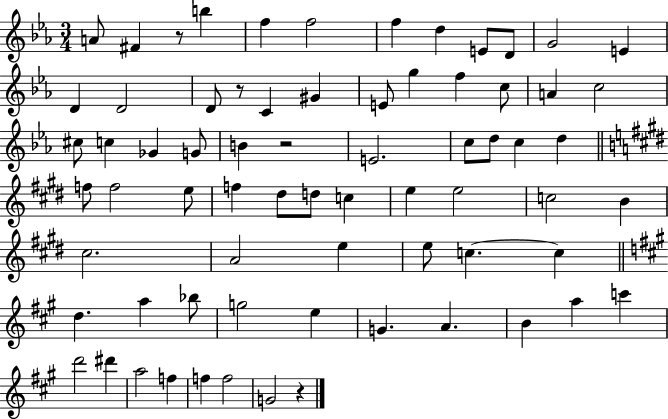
A4/e F#4/q R/e B5/q F5/q F5/h F5/q D5/q E4/e D4/e G4/h E4/q D4/q D4/h D4/e R/e C4/q G#4/q E4/e G5/q F5/q C5/e A4/q C5/h C#5/e C5/q Gb4/q G4/e B4/q R/h E4/h. C5/e D5/e C5/q D5/q F5/e F5/h E5/e F5/q D#5/e D5/e C5/q E5/q E5/h C5/h B4/q C#5/h. A4/h E5/q E5/e C5/q. C5/q D5/q. A5/q Bb5/e G5/h E5/q G4/q. A4/q. B4/q A5/q C6/q D6/h D#6/q A5/h F5/q F5/q F5/h G4/h R/q